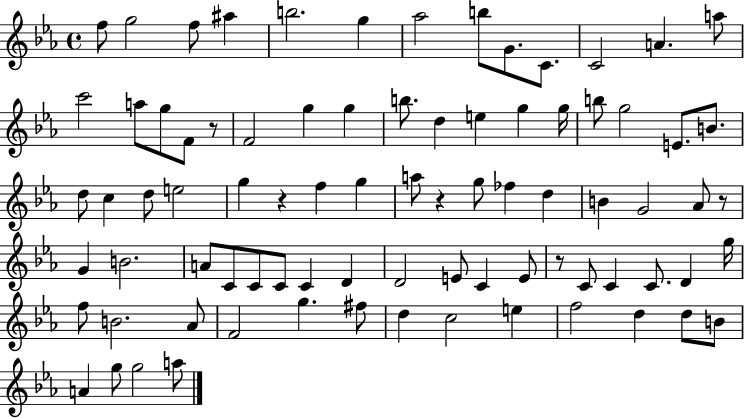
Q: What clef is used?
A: treble